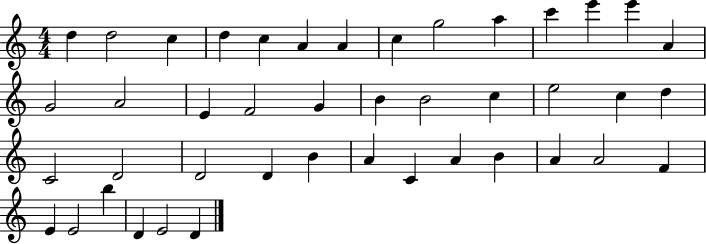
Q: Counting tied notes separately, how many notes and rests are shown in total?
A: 43